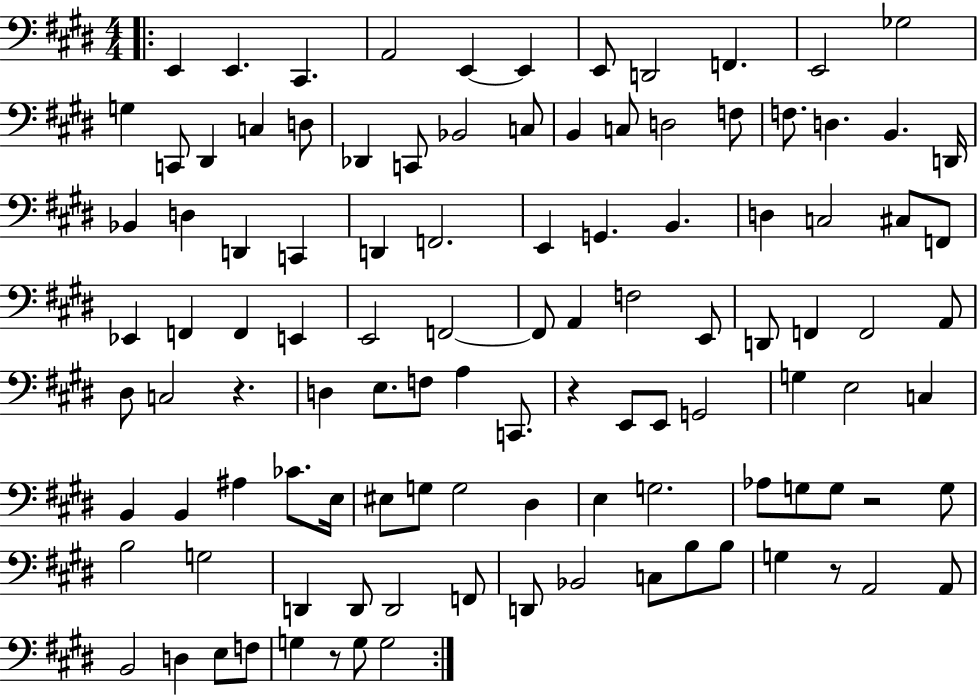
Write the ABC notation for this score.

X:1
T:
M:4/4
L:1/8
K:E clef=bass
|: E,,2 E,,3 C,,3 | A,,4 E,,2- E,,2 | E,, =D,,4 =F,,3 | E,,4 _G,4 |
=G,2 =C,, D,,2 =C,2 =D, | _D,,2 =C,, _B,,4 =C, | B,,2 =C, =D,4 =F, | =F,3/2 =D,3 B,,3 =D,,/2 |
_B,,2 =D,2 =D,,2 =C,,2 | =D,,2 =F,,6 | E,,2 =G,,3 B,,3 | =D,2 =C,4 ^C, =F,, |
_E,,2 =F,,2 =F,,2 =E,,2 | E,,4 =F,,4- | =F,, A,,2 =F,4 E,, | =D,, =F,,2 =F,,4 A,, |
D, =C,4 z3 | =D,2 E,3/2 =F, A,2 =C,,3/2 | z2 E,, E,, =G,,4 | =G,2 E,4 =C,2 |
B,,2 B,,2 ^A,2 _C3/2 E,/2 | ^E, =G, =G,4 D,2 | E,2 =G,6 | _A, =G, =G, z4 =G, |
B,4 =G,4 | =D,,2 =D,, =D,,4 =F,, | =D,, _B,,4 =C, =B, =B, | =G,2 z A,,4 A,, |
B,,4 =D,2 E, =F, | =G,2 z =G, =G,4 :|